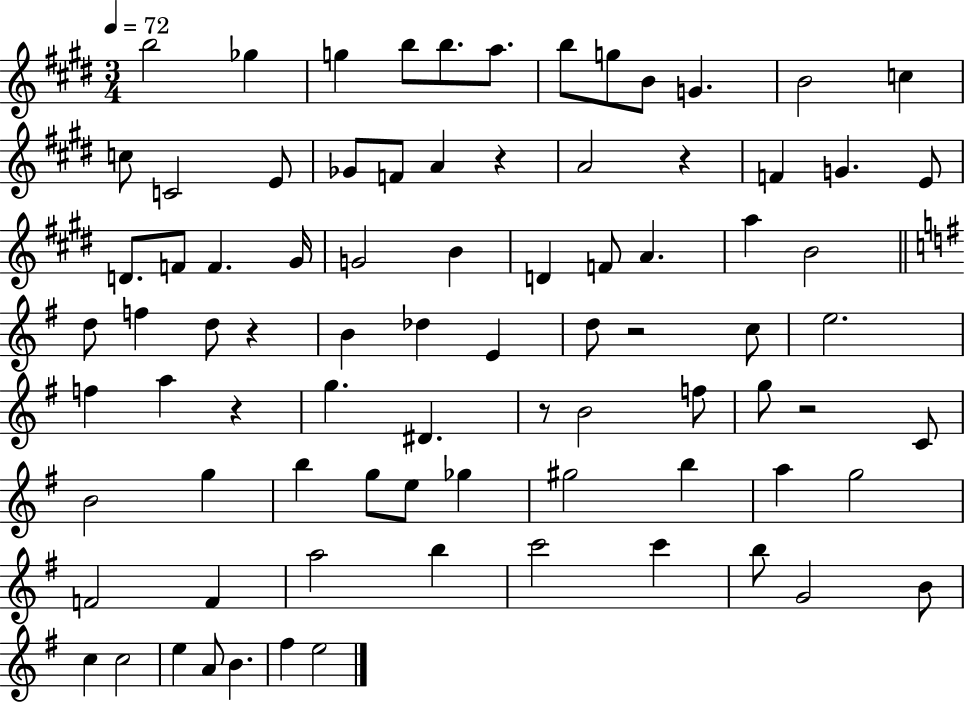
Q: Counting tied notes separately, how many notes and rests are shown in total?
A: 83